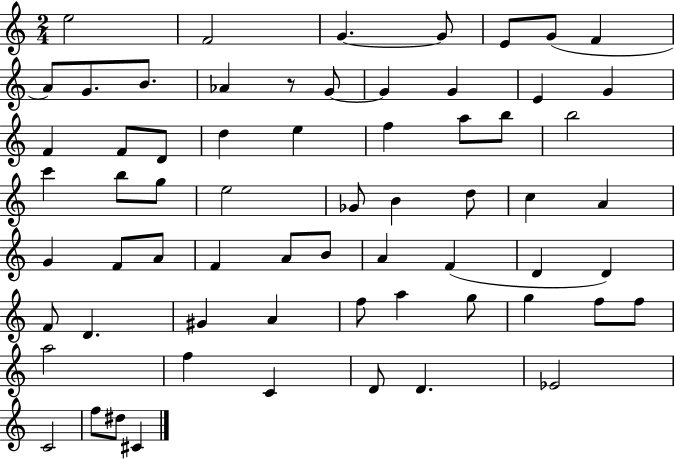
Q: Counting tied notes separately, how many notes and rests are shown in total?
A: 65